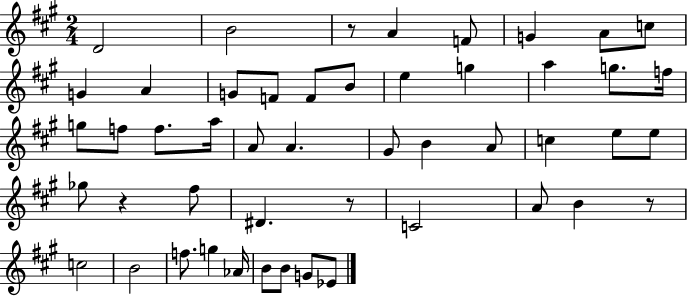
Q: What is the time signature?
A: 2/4